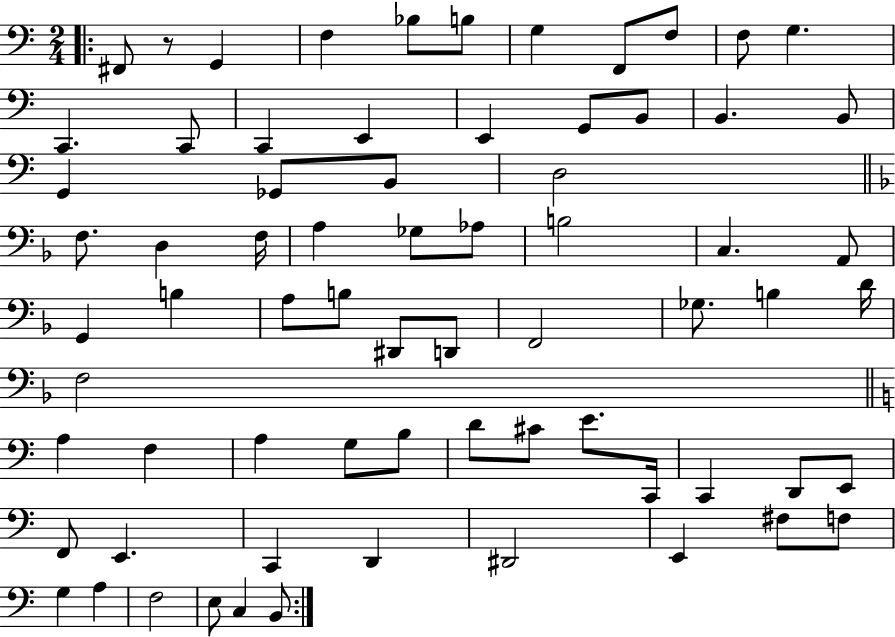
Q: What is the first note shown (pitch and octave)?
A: F#2